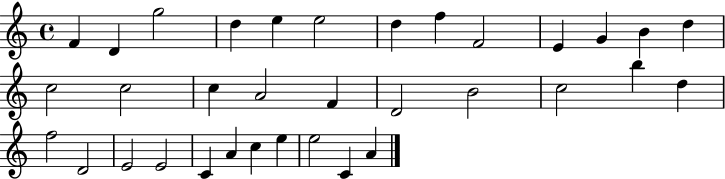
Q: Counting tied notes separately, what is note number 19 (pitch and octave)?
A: D4